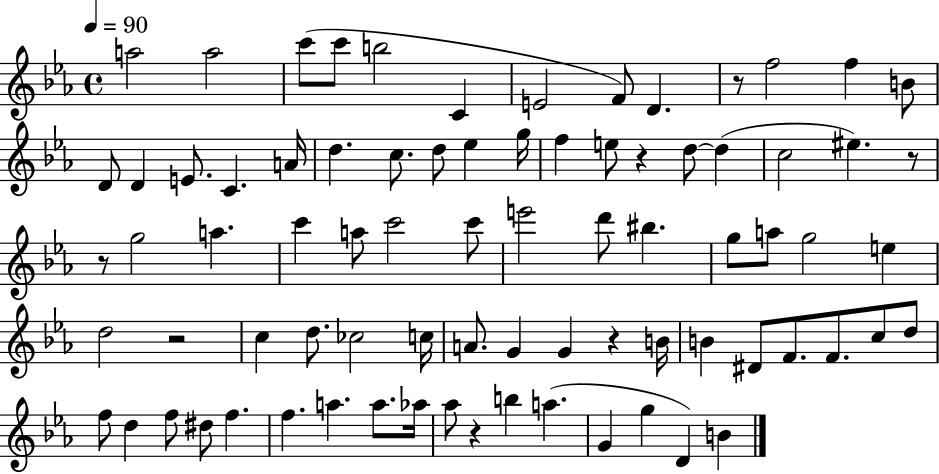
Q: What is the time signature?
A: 4/4